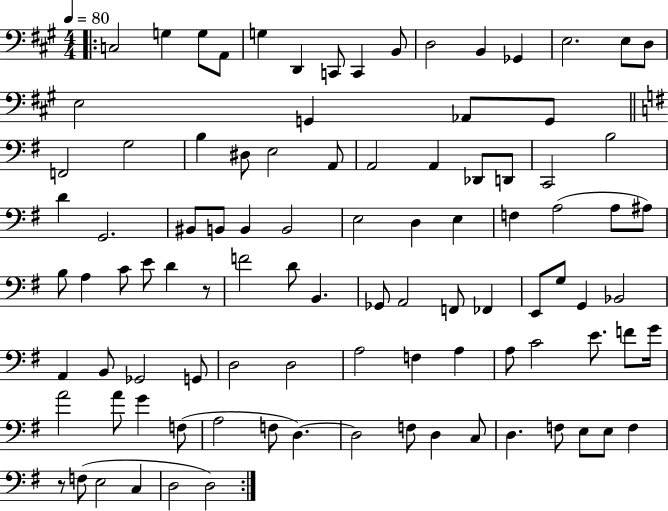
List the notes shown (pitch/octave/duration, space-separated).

C3/h G3/q G3/e A2/e G3/q D2/q C2/e C2/q B2/e D3/h B2/q Gb2/q E3/h. E3/e D3/e E3/h G2/q Ab2/e G2/e F2/h G3/h B3/q D#3/e E3/h A2/e A2/h A2/q Db2/e D2/e C2/h B3/h D4/q G2/h. B#2/e B2/e B2/q B2/h E3/h D3/q E3/q F3/q A3/h A3/e A#3/e B3/e A3/q C4/e E4/e D4/q R/e F4/h D4/e B2/q. Gb2/e A2/h F2/e Fb2/q E2/e G3/e G2/q Bb2/h A2/q B2/e Gb2/h G2/e D3/h D3/h A3/h F3/q A3/q A3/e C4/h E4/e. F4/e G4/s A4/h A4/e G4/q F3/e A3/h F3/e D3/q. D3/h F3/e D3/q C3/e D3/q. F3/e E3/e E3/e F3/q R/e F3/e E3/h C3/q D3/h D3/h